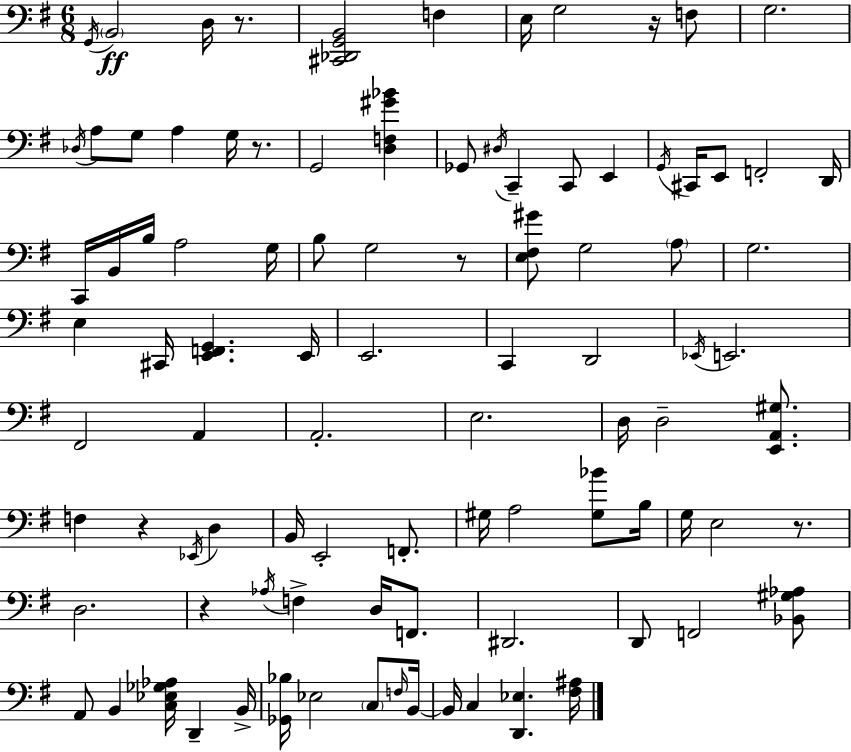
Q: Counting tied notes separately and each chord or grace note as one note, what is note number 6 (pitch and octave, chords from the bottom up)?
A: E3